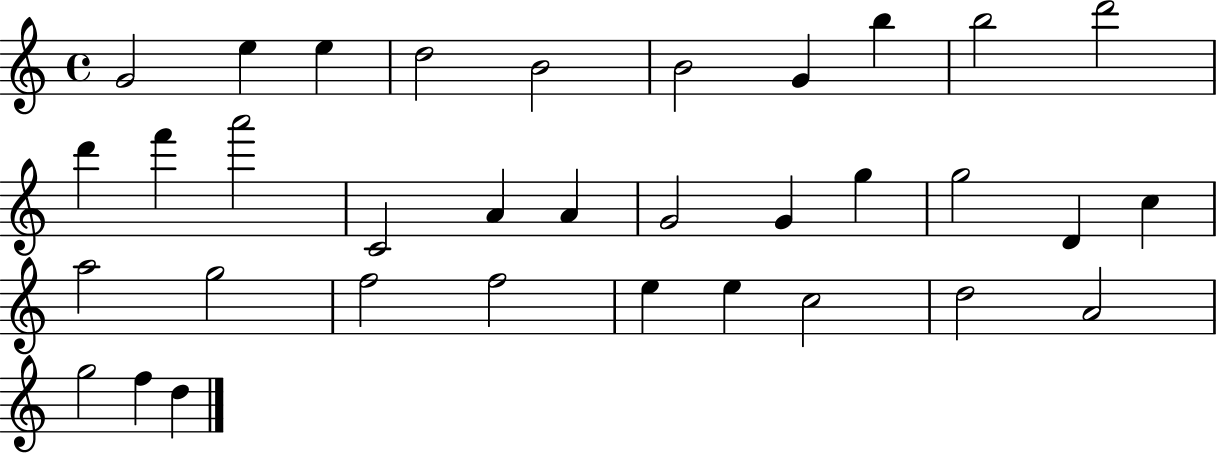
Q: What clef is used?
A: treble